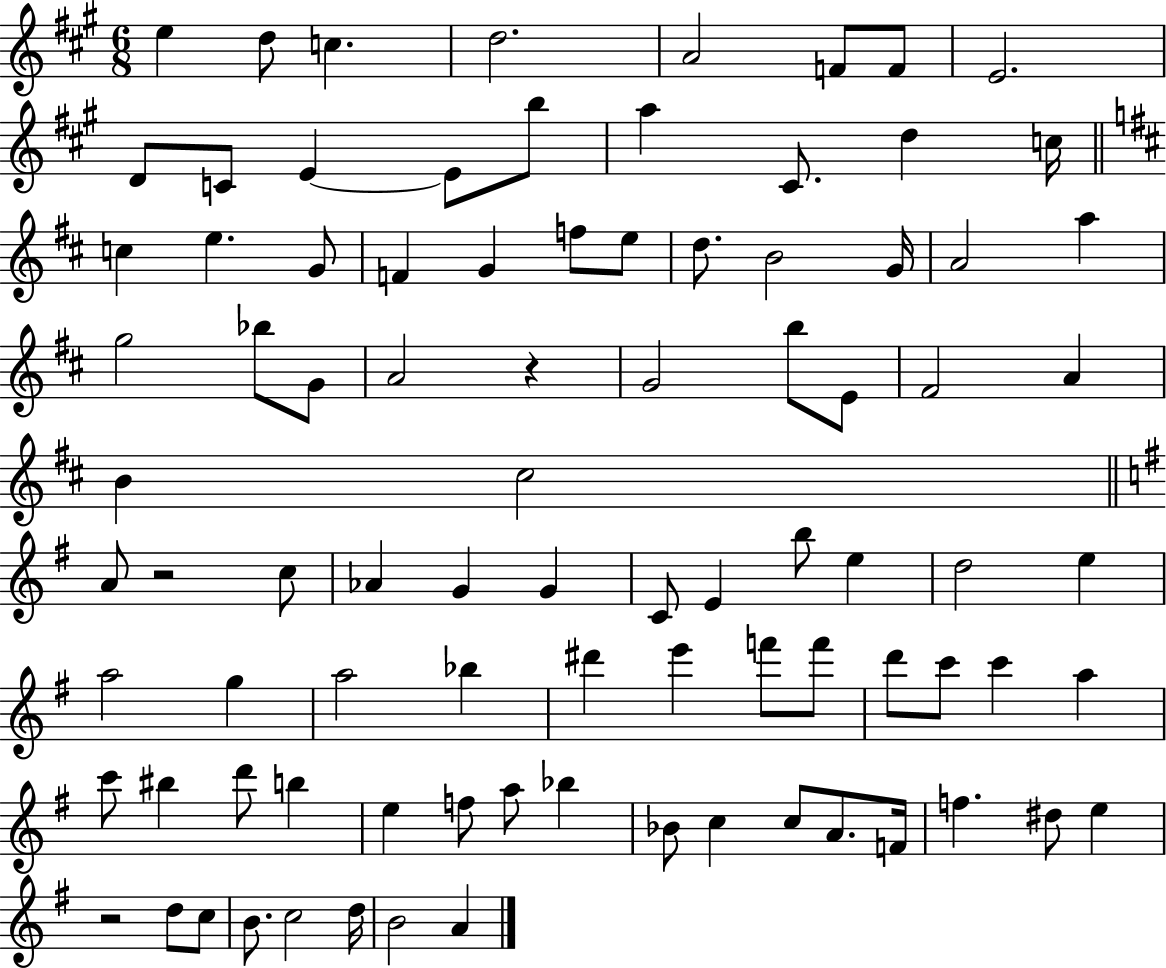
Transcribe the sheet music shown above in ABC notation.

X:1
T:
M:6/8
L:1/8
K:A
e2 d =c3 | d6 | A4 =F =F | E6 |
D =C E2- E b | a2 C3/2 d2 =c/2 ||
K:D
=c2 e3 G | =F2 G2 =f e | d3/2 B4 G/2 | A4 a2 |
g4 _b G | A4 z2 | G4 b E | F4 A2 |
B2 c4 ||
K:G
A z4 c | _A2 G2 G2 | C E2 b e2 | d4 e2 |
a4 g2 | a4 _b2 | ^d'2 e'2 =f' =f' | d' c' c'2 a2 |
c' ^b2 d' =b2 | e2 =f a _b2 | _B c2 c A3/2 =F/2 | =f3 ^d e2 |
z4 d c | B3/2 c4 d/2 | B4 A2 |]